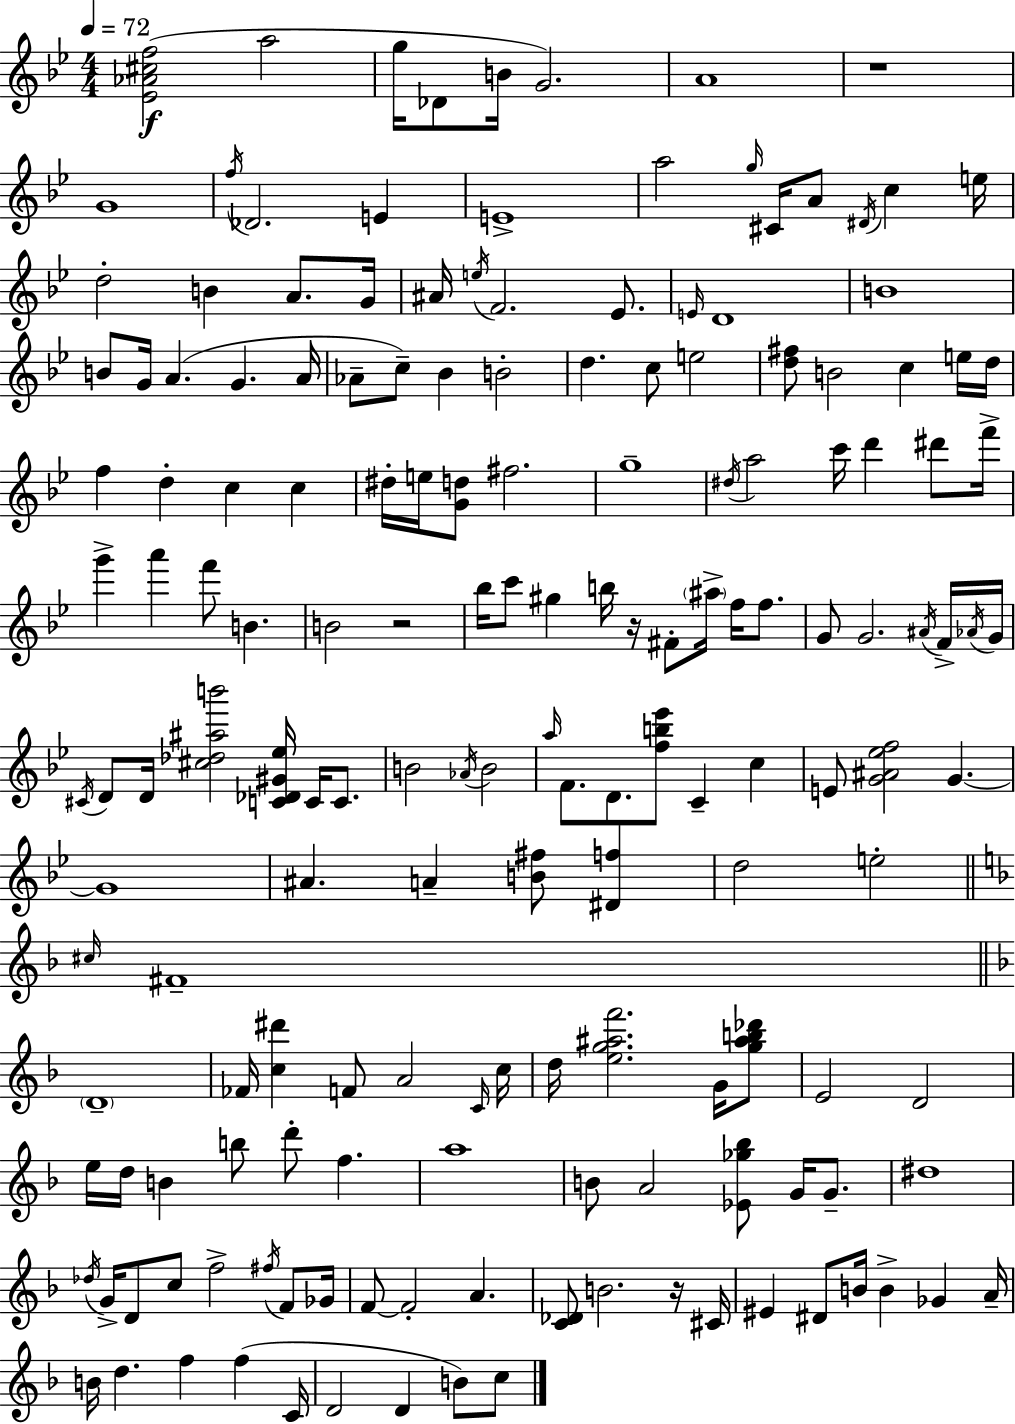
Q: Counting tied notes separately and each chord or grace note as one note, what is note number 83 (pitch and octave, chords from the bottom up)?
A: D4